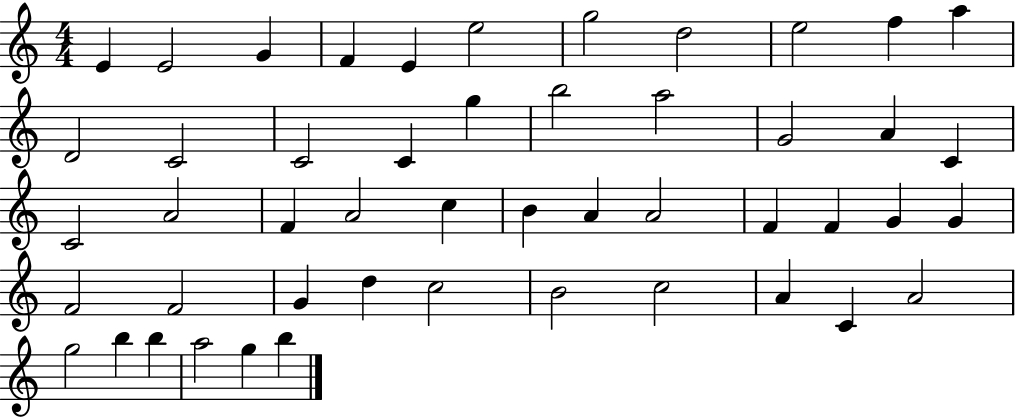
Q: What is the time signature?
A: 4/4